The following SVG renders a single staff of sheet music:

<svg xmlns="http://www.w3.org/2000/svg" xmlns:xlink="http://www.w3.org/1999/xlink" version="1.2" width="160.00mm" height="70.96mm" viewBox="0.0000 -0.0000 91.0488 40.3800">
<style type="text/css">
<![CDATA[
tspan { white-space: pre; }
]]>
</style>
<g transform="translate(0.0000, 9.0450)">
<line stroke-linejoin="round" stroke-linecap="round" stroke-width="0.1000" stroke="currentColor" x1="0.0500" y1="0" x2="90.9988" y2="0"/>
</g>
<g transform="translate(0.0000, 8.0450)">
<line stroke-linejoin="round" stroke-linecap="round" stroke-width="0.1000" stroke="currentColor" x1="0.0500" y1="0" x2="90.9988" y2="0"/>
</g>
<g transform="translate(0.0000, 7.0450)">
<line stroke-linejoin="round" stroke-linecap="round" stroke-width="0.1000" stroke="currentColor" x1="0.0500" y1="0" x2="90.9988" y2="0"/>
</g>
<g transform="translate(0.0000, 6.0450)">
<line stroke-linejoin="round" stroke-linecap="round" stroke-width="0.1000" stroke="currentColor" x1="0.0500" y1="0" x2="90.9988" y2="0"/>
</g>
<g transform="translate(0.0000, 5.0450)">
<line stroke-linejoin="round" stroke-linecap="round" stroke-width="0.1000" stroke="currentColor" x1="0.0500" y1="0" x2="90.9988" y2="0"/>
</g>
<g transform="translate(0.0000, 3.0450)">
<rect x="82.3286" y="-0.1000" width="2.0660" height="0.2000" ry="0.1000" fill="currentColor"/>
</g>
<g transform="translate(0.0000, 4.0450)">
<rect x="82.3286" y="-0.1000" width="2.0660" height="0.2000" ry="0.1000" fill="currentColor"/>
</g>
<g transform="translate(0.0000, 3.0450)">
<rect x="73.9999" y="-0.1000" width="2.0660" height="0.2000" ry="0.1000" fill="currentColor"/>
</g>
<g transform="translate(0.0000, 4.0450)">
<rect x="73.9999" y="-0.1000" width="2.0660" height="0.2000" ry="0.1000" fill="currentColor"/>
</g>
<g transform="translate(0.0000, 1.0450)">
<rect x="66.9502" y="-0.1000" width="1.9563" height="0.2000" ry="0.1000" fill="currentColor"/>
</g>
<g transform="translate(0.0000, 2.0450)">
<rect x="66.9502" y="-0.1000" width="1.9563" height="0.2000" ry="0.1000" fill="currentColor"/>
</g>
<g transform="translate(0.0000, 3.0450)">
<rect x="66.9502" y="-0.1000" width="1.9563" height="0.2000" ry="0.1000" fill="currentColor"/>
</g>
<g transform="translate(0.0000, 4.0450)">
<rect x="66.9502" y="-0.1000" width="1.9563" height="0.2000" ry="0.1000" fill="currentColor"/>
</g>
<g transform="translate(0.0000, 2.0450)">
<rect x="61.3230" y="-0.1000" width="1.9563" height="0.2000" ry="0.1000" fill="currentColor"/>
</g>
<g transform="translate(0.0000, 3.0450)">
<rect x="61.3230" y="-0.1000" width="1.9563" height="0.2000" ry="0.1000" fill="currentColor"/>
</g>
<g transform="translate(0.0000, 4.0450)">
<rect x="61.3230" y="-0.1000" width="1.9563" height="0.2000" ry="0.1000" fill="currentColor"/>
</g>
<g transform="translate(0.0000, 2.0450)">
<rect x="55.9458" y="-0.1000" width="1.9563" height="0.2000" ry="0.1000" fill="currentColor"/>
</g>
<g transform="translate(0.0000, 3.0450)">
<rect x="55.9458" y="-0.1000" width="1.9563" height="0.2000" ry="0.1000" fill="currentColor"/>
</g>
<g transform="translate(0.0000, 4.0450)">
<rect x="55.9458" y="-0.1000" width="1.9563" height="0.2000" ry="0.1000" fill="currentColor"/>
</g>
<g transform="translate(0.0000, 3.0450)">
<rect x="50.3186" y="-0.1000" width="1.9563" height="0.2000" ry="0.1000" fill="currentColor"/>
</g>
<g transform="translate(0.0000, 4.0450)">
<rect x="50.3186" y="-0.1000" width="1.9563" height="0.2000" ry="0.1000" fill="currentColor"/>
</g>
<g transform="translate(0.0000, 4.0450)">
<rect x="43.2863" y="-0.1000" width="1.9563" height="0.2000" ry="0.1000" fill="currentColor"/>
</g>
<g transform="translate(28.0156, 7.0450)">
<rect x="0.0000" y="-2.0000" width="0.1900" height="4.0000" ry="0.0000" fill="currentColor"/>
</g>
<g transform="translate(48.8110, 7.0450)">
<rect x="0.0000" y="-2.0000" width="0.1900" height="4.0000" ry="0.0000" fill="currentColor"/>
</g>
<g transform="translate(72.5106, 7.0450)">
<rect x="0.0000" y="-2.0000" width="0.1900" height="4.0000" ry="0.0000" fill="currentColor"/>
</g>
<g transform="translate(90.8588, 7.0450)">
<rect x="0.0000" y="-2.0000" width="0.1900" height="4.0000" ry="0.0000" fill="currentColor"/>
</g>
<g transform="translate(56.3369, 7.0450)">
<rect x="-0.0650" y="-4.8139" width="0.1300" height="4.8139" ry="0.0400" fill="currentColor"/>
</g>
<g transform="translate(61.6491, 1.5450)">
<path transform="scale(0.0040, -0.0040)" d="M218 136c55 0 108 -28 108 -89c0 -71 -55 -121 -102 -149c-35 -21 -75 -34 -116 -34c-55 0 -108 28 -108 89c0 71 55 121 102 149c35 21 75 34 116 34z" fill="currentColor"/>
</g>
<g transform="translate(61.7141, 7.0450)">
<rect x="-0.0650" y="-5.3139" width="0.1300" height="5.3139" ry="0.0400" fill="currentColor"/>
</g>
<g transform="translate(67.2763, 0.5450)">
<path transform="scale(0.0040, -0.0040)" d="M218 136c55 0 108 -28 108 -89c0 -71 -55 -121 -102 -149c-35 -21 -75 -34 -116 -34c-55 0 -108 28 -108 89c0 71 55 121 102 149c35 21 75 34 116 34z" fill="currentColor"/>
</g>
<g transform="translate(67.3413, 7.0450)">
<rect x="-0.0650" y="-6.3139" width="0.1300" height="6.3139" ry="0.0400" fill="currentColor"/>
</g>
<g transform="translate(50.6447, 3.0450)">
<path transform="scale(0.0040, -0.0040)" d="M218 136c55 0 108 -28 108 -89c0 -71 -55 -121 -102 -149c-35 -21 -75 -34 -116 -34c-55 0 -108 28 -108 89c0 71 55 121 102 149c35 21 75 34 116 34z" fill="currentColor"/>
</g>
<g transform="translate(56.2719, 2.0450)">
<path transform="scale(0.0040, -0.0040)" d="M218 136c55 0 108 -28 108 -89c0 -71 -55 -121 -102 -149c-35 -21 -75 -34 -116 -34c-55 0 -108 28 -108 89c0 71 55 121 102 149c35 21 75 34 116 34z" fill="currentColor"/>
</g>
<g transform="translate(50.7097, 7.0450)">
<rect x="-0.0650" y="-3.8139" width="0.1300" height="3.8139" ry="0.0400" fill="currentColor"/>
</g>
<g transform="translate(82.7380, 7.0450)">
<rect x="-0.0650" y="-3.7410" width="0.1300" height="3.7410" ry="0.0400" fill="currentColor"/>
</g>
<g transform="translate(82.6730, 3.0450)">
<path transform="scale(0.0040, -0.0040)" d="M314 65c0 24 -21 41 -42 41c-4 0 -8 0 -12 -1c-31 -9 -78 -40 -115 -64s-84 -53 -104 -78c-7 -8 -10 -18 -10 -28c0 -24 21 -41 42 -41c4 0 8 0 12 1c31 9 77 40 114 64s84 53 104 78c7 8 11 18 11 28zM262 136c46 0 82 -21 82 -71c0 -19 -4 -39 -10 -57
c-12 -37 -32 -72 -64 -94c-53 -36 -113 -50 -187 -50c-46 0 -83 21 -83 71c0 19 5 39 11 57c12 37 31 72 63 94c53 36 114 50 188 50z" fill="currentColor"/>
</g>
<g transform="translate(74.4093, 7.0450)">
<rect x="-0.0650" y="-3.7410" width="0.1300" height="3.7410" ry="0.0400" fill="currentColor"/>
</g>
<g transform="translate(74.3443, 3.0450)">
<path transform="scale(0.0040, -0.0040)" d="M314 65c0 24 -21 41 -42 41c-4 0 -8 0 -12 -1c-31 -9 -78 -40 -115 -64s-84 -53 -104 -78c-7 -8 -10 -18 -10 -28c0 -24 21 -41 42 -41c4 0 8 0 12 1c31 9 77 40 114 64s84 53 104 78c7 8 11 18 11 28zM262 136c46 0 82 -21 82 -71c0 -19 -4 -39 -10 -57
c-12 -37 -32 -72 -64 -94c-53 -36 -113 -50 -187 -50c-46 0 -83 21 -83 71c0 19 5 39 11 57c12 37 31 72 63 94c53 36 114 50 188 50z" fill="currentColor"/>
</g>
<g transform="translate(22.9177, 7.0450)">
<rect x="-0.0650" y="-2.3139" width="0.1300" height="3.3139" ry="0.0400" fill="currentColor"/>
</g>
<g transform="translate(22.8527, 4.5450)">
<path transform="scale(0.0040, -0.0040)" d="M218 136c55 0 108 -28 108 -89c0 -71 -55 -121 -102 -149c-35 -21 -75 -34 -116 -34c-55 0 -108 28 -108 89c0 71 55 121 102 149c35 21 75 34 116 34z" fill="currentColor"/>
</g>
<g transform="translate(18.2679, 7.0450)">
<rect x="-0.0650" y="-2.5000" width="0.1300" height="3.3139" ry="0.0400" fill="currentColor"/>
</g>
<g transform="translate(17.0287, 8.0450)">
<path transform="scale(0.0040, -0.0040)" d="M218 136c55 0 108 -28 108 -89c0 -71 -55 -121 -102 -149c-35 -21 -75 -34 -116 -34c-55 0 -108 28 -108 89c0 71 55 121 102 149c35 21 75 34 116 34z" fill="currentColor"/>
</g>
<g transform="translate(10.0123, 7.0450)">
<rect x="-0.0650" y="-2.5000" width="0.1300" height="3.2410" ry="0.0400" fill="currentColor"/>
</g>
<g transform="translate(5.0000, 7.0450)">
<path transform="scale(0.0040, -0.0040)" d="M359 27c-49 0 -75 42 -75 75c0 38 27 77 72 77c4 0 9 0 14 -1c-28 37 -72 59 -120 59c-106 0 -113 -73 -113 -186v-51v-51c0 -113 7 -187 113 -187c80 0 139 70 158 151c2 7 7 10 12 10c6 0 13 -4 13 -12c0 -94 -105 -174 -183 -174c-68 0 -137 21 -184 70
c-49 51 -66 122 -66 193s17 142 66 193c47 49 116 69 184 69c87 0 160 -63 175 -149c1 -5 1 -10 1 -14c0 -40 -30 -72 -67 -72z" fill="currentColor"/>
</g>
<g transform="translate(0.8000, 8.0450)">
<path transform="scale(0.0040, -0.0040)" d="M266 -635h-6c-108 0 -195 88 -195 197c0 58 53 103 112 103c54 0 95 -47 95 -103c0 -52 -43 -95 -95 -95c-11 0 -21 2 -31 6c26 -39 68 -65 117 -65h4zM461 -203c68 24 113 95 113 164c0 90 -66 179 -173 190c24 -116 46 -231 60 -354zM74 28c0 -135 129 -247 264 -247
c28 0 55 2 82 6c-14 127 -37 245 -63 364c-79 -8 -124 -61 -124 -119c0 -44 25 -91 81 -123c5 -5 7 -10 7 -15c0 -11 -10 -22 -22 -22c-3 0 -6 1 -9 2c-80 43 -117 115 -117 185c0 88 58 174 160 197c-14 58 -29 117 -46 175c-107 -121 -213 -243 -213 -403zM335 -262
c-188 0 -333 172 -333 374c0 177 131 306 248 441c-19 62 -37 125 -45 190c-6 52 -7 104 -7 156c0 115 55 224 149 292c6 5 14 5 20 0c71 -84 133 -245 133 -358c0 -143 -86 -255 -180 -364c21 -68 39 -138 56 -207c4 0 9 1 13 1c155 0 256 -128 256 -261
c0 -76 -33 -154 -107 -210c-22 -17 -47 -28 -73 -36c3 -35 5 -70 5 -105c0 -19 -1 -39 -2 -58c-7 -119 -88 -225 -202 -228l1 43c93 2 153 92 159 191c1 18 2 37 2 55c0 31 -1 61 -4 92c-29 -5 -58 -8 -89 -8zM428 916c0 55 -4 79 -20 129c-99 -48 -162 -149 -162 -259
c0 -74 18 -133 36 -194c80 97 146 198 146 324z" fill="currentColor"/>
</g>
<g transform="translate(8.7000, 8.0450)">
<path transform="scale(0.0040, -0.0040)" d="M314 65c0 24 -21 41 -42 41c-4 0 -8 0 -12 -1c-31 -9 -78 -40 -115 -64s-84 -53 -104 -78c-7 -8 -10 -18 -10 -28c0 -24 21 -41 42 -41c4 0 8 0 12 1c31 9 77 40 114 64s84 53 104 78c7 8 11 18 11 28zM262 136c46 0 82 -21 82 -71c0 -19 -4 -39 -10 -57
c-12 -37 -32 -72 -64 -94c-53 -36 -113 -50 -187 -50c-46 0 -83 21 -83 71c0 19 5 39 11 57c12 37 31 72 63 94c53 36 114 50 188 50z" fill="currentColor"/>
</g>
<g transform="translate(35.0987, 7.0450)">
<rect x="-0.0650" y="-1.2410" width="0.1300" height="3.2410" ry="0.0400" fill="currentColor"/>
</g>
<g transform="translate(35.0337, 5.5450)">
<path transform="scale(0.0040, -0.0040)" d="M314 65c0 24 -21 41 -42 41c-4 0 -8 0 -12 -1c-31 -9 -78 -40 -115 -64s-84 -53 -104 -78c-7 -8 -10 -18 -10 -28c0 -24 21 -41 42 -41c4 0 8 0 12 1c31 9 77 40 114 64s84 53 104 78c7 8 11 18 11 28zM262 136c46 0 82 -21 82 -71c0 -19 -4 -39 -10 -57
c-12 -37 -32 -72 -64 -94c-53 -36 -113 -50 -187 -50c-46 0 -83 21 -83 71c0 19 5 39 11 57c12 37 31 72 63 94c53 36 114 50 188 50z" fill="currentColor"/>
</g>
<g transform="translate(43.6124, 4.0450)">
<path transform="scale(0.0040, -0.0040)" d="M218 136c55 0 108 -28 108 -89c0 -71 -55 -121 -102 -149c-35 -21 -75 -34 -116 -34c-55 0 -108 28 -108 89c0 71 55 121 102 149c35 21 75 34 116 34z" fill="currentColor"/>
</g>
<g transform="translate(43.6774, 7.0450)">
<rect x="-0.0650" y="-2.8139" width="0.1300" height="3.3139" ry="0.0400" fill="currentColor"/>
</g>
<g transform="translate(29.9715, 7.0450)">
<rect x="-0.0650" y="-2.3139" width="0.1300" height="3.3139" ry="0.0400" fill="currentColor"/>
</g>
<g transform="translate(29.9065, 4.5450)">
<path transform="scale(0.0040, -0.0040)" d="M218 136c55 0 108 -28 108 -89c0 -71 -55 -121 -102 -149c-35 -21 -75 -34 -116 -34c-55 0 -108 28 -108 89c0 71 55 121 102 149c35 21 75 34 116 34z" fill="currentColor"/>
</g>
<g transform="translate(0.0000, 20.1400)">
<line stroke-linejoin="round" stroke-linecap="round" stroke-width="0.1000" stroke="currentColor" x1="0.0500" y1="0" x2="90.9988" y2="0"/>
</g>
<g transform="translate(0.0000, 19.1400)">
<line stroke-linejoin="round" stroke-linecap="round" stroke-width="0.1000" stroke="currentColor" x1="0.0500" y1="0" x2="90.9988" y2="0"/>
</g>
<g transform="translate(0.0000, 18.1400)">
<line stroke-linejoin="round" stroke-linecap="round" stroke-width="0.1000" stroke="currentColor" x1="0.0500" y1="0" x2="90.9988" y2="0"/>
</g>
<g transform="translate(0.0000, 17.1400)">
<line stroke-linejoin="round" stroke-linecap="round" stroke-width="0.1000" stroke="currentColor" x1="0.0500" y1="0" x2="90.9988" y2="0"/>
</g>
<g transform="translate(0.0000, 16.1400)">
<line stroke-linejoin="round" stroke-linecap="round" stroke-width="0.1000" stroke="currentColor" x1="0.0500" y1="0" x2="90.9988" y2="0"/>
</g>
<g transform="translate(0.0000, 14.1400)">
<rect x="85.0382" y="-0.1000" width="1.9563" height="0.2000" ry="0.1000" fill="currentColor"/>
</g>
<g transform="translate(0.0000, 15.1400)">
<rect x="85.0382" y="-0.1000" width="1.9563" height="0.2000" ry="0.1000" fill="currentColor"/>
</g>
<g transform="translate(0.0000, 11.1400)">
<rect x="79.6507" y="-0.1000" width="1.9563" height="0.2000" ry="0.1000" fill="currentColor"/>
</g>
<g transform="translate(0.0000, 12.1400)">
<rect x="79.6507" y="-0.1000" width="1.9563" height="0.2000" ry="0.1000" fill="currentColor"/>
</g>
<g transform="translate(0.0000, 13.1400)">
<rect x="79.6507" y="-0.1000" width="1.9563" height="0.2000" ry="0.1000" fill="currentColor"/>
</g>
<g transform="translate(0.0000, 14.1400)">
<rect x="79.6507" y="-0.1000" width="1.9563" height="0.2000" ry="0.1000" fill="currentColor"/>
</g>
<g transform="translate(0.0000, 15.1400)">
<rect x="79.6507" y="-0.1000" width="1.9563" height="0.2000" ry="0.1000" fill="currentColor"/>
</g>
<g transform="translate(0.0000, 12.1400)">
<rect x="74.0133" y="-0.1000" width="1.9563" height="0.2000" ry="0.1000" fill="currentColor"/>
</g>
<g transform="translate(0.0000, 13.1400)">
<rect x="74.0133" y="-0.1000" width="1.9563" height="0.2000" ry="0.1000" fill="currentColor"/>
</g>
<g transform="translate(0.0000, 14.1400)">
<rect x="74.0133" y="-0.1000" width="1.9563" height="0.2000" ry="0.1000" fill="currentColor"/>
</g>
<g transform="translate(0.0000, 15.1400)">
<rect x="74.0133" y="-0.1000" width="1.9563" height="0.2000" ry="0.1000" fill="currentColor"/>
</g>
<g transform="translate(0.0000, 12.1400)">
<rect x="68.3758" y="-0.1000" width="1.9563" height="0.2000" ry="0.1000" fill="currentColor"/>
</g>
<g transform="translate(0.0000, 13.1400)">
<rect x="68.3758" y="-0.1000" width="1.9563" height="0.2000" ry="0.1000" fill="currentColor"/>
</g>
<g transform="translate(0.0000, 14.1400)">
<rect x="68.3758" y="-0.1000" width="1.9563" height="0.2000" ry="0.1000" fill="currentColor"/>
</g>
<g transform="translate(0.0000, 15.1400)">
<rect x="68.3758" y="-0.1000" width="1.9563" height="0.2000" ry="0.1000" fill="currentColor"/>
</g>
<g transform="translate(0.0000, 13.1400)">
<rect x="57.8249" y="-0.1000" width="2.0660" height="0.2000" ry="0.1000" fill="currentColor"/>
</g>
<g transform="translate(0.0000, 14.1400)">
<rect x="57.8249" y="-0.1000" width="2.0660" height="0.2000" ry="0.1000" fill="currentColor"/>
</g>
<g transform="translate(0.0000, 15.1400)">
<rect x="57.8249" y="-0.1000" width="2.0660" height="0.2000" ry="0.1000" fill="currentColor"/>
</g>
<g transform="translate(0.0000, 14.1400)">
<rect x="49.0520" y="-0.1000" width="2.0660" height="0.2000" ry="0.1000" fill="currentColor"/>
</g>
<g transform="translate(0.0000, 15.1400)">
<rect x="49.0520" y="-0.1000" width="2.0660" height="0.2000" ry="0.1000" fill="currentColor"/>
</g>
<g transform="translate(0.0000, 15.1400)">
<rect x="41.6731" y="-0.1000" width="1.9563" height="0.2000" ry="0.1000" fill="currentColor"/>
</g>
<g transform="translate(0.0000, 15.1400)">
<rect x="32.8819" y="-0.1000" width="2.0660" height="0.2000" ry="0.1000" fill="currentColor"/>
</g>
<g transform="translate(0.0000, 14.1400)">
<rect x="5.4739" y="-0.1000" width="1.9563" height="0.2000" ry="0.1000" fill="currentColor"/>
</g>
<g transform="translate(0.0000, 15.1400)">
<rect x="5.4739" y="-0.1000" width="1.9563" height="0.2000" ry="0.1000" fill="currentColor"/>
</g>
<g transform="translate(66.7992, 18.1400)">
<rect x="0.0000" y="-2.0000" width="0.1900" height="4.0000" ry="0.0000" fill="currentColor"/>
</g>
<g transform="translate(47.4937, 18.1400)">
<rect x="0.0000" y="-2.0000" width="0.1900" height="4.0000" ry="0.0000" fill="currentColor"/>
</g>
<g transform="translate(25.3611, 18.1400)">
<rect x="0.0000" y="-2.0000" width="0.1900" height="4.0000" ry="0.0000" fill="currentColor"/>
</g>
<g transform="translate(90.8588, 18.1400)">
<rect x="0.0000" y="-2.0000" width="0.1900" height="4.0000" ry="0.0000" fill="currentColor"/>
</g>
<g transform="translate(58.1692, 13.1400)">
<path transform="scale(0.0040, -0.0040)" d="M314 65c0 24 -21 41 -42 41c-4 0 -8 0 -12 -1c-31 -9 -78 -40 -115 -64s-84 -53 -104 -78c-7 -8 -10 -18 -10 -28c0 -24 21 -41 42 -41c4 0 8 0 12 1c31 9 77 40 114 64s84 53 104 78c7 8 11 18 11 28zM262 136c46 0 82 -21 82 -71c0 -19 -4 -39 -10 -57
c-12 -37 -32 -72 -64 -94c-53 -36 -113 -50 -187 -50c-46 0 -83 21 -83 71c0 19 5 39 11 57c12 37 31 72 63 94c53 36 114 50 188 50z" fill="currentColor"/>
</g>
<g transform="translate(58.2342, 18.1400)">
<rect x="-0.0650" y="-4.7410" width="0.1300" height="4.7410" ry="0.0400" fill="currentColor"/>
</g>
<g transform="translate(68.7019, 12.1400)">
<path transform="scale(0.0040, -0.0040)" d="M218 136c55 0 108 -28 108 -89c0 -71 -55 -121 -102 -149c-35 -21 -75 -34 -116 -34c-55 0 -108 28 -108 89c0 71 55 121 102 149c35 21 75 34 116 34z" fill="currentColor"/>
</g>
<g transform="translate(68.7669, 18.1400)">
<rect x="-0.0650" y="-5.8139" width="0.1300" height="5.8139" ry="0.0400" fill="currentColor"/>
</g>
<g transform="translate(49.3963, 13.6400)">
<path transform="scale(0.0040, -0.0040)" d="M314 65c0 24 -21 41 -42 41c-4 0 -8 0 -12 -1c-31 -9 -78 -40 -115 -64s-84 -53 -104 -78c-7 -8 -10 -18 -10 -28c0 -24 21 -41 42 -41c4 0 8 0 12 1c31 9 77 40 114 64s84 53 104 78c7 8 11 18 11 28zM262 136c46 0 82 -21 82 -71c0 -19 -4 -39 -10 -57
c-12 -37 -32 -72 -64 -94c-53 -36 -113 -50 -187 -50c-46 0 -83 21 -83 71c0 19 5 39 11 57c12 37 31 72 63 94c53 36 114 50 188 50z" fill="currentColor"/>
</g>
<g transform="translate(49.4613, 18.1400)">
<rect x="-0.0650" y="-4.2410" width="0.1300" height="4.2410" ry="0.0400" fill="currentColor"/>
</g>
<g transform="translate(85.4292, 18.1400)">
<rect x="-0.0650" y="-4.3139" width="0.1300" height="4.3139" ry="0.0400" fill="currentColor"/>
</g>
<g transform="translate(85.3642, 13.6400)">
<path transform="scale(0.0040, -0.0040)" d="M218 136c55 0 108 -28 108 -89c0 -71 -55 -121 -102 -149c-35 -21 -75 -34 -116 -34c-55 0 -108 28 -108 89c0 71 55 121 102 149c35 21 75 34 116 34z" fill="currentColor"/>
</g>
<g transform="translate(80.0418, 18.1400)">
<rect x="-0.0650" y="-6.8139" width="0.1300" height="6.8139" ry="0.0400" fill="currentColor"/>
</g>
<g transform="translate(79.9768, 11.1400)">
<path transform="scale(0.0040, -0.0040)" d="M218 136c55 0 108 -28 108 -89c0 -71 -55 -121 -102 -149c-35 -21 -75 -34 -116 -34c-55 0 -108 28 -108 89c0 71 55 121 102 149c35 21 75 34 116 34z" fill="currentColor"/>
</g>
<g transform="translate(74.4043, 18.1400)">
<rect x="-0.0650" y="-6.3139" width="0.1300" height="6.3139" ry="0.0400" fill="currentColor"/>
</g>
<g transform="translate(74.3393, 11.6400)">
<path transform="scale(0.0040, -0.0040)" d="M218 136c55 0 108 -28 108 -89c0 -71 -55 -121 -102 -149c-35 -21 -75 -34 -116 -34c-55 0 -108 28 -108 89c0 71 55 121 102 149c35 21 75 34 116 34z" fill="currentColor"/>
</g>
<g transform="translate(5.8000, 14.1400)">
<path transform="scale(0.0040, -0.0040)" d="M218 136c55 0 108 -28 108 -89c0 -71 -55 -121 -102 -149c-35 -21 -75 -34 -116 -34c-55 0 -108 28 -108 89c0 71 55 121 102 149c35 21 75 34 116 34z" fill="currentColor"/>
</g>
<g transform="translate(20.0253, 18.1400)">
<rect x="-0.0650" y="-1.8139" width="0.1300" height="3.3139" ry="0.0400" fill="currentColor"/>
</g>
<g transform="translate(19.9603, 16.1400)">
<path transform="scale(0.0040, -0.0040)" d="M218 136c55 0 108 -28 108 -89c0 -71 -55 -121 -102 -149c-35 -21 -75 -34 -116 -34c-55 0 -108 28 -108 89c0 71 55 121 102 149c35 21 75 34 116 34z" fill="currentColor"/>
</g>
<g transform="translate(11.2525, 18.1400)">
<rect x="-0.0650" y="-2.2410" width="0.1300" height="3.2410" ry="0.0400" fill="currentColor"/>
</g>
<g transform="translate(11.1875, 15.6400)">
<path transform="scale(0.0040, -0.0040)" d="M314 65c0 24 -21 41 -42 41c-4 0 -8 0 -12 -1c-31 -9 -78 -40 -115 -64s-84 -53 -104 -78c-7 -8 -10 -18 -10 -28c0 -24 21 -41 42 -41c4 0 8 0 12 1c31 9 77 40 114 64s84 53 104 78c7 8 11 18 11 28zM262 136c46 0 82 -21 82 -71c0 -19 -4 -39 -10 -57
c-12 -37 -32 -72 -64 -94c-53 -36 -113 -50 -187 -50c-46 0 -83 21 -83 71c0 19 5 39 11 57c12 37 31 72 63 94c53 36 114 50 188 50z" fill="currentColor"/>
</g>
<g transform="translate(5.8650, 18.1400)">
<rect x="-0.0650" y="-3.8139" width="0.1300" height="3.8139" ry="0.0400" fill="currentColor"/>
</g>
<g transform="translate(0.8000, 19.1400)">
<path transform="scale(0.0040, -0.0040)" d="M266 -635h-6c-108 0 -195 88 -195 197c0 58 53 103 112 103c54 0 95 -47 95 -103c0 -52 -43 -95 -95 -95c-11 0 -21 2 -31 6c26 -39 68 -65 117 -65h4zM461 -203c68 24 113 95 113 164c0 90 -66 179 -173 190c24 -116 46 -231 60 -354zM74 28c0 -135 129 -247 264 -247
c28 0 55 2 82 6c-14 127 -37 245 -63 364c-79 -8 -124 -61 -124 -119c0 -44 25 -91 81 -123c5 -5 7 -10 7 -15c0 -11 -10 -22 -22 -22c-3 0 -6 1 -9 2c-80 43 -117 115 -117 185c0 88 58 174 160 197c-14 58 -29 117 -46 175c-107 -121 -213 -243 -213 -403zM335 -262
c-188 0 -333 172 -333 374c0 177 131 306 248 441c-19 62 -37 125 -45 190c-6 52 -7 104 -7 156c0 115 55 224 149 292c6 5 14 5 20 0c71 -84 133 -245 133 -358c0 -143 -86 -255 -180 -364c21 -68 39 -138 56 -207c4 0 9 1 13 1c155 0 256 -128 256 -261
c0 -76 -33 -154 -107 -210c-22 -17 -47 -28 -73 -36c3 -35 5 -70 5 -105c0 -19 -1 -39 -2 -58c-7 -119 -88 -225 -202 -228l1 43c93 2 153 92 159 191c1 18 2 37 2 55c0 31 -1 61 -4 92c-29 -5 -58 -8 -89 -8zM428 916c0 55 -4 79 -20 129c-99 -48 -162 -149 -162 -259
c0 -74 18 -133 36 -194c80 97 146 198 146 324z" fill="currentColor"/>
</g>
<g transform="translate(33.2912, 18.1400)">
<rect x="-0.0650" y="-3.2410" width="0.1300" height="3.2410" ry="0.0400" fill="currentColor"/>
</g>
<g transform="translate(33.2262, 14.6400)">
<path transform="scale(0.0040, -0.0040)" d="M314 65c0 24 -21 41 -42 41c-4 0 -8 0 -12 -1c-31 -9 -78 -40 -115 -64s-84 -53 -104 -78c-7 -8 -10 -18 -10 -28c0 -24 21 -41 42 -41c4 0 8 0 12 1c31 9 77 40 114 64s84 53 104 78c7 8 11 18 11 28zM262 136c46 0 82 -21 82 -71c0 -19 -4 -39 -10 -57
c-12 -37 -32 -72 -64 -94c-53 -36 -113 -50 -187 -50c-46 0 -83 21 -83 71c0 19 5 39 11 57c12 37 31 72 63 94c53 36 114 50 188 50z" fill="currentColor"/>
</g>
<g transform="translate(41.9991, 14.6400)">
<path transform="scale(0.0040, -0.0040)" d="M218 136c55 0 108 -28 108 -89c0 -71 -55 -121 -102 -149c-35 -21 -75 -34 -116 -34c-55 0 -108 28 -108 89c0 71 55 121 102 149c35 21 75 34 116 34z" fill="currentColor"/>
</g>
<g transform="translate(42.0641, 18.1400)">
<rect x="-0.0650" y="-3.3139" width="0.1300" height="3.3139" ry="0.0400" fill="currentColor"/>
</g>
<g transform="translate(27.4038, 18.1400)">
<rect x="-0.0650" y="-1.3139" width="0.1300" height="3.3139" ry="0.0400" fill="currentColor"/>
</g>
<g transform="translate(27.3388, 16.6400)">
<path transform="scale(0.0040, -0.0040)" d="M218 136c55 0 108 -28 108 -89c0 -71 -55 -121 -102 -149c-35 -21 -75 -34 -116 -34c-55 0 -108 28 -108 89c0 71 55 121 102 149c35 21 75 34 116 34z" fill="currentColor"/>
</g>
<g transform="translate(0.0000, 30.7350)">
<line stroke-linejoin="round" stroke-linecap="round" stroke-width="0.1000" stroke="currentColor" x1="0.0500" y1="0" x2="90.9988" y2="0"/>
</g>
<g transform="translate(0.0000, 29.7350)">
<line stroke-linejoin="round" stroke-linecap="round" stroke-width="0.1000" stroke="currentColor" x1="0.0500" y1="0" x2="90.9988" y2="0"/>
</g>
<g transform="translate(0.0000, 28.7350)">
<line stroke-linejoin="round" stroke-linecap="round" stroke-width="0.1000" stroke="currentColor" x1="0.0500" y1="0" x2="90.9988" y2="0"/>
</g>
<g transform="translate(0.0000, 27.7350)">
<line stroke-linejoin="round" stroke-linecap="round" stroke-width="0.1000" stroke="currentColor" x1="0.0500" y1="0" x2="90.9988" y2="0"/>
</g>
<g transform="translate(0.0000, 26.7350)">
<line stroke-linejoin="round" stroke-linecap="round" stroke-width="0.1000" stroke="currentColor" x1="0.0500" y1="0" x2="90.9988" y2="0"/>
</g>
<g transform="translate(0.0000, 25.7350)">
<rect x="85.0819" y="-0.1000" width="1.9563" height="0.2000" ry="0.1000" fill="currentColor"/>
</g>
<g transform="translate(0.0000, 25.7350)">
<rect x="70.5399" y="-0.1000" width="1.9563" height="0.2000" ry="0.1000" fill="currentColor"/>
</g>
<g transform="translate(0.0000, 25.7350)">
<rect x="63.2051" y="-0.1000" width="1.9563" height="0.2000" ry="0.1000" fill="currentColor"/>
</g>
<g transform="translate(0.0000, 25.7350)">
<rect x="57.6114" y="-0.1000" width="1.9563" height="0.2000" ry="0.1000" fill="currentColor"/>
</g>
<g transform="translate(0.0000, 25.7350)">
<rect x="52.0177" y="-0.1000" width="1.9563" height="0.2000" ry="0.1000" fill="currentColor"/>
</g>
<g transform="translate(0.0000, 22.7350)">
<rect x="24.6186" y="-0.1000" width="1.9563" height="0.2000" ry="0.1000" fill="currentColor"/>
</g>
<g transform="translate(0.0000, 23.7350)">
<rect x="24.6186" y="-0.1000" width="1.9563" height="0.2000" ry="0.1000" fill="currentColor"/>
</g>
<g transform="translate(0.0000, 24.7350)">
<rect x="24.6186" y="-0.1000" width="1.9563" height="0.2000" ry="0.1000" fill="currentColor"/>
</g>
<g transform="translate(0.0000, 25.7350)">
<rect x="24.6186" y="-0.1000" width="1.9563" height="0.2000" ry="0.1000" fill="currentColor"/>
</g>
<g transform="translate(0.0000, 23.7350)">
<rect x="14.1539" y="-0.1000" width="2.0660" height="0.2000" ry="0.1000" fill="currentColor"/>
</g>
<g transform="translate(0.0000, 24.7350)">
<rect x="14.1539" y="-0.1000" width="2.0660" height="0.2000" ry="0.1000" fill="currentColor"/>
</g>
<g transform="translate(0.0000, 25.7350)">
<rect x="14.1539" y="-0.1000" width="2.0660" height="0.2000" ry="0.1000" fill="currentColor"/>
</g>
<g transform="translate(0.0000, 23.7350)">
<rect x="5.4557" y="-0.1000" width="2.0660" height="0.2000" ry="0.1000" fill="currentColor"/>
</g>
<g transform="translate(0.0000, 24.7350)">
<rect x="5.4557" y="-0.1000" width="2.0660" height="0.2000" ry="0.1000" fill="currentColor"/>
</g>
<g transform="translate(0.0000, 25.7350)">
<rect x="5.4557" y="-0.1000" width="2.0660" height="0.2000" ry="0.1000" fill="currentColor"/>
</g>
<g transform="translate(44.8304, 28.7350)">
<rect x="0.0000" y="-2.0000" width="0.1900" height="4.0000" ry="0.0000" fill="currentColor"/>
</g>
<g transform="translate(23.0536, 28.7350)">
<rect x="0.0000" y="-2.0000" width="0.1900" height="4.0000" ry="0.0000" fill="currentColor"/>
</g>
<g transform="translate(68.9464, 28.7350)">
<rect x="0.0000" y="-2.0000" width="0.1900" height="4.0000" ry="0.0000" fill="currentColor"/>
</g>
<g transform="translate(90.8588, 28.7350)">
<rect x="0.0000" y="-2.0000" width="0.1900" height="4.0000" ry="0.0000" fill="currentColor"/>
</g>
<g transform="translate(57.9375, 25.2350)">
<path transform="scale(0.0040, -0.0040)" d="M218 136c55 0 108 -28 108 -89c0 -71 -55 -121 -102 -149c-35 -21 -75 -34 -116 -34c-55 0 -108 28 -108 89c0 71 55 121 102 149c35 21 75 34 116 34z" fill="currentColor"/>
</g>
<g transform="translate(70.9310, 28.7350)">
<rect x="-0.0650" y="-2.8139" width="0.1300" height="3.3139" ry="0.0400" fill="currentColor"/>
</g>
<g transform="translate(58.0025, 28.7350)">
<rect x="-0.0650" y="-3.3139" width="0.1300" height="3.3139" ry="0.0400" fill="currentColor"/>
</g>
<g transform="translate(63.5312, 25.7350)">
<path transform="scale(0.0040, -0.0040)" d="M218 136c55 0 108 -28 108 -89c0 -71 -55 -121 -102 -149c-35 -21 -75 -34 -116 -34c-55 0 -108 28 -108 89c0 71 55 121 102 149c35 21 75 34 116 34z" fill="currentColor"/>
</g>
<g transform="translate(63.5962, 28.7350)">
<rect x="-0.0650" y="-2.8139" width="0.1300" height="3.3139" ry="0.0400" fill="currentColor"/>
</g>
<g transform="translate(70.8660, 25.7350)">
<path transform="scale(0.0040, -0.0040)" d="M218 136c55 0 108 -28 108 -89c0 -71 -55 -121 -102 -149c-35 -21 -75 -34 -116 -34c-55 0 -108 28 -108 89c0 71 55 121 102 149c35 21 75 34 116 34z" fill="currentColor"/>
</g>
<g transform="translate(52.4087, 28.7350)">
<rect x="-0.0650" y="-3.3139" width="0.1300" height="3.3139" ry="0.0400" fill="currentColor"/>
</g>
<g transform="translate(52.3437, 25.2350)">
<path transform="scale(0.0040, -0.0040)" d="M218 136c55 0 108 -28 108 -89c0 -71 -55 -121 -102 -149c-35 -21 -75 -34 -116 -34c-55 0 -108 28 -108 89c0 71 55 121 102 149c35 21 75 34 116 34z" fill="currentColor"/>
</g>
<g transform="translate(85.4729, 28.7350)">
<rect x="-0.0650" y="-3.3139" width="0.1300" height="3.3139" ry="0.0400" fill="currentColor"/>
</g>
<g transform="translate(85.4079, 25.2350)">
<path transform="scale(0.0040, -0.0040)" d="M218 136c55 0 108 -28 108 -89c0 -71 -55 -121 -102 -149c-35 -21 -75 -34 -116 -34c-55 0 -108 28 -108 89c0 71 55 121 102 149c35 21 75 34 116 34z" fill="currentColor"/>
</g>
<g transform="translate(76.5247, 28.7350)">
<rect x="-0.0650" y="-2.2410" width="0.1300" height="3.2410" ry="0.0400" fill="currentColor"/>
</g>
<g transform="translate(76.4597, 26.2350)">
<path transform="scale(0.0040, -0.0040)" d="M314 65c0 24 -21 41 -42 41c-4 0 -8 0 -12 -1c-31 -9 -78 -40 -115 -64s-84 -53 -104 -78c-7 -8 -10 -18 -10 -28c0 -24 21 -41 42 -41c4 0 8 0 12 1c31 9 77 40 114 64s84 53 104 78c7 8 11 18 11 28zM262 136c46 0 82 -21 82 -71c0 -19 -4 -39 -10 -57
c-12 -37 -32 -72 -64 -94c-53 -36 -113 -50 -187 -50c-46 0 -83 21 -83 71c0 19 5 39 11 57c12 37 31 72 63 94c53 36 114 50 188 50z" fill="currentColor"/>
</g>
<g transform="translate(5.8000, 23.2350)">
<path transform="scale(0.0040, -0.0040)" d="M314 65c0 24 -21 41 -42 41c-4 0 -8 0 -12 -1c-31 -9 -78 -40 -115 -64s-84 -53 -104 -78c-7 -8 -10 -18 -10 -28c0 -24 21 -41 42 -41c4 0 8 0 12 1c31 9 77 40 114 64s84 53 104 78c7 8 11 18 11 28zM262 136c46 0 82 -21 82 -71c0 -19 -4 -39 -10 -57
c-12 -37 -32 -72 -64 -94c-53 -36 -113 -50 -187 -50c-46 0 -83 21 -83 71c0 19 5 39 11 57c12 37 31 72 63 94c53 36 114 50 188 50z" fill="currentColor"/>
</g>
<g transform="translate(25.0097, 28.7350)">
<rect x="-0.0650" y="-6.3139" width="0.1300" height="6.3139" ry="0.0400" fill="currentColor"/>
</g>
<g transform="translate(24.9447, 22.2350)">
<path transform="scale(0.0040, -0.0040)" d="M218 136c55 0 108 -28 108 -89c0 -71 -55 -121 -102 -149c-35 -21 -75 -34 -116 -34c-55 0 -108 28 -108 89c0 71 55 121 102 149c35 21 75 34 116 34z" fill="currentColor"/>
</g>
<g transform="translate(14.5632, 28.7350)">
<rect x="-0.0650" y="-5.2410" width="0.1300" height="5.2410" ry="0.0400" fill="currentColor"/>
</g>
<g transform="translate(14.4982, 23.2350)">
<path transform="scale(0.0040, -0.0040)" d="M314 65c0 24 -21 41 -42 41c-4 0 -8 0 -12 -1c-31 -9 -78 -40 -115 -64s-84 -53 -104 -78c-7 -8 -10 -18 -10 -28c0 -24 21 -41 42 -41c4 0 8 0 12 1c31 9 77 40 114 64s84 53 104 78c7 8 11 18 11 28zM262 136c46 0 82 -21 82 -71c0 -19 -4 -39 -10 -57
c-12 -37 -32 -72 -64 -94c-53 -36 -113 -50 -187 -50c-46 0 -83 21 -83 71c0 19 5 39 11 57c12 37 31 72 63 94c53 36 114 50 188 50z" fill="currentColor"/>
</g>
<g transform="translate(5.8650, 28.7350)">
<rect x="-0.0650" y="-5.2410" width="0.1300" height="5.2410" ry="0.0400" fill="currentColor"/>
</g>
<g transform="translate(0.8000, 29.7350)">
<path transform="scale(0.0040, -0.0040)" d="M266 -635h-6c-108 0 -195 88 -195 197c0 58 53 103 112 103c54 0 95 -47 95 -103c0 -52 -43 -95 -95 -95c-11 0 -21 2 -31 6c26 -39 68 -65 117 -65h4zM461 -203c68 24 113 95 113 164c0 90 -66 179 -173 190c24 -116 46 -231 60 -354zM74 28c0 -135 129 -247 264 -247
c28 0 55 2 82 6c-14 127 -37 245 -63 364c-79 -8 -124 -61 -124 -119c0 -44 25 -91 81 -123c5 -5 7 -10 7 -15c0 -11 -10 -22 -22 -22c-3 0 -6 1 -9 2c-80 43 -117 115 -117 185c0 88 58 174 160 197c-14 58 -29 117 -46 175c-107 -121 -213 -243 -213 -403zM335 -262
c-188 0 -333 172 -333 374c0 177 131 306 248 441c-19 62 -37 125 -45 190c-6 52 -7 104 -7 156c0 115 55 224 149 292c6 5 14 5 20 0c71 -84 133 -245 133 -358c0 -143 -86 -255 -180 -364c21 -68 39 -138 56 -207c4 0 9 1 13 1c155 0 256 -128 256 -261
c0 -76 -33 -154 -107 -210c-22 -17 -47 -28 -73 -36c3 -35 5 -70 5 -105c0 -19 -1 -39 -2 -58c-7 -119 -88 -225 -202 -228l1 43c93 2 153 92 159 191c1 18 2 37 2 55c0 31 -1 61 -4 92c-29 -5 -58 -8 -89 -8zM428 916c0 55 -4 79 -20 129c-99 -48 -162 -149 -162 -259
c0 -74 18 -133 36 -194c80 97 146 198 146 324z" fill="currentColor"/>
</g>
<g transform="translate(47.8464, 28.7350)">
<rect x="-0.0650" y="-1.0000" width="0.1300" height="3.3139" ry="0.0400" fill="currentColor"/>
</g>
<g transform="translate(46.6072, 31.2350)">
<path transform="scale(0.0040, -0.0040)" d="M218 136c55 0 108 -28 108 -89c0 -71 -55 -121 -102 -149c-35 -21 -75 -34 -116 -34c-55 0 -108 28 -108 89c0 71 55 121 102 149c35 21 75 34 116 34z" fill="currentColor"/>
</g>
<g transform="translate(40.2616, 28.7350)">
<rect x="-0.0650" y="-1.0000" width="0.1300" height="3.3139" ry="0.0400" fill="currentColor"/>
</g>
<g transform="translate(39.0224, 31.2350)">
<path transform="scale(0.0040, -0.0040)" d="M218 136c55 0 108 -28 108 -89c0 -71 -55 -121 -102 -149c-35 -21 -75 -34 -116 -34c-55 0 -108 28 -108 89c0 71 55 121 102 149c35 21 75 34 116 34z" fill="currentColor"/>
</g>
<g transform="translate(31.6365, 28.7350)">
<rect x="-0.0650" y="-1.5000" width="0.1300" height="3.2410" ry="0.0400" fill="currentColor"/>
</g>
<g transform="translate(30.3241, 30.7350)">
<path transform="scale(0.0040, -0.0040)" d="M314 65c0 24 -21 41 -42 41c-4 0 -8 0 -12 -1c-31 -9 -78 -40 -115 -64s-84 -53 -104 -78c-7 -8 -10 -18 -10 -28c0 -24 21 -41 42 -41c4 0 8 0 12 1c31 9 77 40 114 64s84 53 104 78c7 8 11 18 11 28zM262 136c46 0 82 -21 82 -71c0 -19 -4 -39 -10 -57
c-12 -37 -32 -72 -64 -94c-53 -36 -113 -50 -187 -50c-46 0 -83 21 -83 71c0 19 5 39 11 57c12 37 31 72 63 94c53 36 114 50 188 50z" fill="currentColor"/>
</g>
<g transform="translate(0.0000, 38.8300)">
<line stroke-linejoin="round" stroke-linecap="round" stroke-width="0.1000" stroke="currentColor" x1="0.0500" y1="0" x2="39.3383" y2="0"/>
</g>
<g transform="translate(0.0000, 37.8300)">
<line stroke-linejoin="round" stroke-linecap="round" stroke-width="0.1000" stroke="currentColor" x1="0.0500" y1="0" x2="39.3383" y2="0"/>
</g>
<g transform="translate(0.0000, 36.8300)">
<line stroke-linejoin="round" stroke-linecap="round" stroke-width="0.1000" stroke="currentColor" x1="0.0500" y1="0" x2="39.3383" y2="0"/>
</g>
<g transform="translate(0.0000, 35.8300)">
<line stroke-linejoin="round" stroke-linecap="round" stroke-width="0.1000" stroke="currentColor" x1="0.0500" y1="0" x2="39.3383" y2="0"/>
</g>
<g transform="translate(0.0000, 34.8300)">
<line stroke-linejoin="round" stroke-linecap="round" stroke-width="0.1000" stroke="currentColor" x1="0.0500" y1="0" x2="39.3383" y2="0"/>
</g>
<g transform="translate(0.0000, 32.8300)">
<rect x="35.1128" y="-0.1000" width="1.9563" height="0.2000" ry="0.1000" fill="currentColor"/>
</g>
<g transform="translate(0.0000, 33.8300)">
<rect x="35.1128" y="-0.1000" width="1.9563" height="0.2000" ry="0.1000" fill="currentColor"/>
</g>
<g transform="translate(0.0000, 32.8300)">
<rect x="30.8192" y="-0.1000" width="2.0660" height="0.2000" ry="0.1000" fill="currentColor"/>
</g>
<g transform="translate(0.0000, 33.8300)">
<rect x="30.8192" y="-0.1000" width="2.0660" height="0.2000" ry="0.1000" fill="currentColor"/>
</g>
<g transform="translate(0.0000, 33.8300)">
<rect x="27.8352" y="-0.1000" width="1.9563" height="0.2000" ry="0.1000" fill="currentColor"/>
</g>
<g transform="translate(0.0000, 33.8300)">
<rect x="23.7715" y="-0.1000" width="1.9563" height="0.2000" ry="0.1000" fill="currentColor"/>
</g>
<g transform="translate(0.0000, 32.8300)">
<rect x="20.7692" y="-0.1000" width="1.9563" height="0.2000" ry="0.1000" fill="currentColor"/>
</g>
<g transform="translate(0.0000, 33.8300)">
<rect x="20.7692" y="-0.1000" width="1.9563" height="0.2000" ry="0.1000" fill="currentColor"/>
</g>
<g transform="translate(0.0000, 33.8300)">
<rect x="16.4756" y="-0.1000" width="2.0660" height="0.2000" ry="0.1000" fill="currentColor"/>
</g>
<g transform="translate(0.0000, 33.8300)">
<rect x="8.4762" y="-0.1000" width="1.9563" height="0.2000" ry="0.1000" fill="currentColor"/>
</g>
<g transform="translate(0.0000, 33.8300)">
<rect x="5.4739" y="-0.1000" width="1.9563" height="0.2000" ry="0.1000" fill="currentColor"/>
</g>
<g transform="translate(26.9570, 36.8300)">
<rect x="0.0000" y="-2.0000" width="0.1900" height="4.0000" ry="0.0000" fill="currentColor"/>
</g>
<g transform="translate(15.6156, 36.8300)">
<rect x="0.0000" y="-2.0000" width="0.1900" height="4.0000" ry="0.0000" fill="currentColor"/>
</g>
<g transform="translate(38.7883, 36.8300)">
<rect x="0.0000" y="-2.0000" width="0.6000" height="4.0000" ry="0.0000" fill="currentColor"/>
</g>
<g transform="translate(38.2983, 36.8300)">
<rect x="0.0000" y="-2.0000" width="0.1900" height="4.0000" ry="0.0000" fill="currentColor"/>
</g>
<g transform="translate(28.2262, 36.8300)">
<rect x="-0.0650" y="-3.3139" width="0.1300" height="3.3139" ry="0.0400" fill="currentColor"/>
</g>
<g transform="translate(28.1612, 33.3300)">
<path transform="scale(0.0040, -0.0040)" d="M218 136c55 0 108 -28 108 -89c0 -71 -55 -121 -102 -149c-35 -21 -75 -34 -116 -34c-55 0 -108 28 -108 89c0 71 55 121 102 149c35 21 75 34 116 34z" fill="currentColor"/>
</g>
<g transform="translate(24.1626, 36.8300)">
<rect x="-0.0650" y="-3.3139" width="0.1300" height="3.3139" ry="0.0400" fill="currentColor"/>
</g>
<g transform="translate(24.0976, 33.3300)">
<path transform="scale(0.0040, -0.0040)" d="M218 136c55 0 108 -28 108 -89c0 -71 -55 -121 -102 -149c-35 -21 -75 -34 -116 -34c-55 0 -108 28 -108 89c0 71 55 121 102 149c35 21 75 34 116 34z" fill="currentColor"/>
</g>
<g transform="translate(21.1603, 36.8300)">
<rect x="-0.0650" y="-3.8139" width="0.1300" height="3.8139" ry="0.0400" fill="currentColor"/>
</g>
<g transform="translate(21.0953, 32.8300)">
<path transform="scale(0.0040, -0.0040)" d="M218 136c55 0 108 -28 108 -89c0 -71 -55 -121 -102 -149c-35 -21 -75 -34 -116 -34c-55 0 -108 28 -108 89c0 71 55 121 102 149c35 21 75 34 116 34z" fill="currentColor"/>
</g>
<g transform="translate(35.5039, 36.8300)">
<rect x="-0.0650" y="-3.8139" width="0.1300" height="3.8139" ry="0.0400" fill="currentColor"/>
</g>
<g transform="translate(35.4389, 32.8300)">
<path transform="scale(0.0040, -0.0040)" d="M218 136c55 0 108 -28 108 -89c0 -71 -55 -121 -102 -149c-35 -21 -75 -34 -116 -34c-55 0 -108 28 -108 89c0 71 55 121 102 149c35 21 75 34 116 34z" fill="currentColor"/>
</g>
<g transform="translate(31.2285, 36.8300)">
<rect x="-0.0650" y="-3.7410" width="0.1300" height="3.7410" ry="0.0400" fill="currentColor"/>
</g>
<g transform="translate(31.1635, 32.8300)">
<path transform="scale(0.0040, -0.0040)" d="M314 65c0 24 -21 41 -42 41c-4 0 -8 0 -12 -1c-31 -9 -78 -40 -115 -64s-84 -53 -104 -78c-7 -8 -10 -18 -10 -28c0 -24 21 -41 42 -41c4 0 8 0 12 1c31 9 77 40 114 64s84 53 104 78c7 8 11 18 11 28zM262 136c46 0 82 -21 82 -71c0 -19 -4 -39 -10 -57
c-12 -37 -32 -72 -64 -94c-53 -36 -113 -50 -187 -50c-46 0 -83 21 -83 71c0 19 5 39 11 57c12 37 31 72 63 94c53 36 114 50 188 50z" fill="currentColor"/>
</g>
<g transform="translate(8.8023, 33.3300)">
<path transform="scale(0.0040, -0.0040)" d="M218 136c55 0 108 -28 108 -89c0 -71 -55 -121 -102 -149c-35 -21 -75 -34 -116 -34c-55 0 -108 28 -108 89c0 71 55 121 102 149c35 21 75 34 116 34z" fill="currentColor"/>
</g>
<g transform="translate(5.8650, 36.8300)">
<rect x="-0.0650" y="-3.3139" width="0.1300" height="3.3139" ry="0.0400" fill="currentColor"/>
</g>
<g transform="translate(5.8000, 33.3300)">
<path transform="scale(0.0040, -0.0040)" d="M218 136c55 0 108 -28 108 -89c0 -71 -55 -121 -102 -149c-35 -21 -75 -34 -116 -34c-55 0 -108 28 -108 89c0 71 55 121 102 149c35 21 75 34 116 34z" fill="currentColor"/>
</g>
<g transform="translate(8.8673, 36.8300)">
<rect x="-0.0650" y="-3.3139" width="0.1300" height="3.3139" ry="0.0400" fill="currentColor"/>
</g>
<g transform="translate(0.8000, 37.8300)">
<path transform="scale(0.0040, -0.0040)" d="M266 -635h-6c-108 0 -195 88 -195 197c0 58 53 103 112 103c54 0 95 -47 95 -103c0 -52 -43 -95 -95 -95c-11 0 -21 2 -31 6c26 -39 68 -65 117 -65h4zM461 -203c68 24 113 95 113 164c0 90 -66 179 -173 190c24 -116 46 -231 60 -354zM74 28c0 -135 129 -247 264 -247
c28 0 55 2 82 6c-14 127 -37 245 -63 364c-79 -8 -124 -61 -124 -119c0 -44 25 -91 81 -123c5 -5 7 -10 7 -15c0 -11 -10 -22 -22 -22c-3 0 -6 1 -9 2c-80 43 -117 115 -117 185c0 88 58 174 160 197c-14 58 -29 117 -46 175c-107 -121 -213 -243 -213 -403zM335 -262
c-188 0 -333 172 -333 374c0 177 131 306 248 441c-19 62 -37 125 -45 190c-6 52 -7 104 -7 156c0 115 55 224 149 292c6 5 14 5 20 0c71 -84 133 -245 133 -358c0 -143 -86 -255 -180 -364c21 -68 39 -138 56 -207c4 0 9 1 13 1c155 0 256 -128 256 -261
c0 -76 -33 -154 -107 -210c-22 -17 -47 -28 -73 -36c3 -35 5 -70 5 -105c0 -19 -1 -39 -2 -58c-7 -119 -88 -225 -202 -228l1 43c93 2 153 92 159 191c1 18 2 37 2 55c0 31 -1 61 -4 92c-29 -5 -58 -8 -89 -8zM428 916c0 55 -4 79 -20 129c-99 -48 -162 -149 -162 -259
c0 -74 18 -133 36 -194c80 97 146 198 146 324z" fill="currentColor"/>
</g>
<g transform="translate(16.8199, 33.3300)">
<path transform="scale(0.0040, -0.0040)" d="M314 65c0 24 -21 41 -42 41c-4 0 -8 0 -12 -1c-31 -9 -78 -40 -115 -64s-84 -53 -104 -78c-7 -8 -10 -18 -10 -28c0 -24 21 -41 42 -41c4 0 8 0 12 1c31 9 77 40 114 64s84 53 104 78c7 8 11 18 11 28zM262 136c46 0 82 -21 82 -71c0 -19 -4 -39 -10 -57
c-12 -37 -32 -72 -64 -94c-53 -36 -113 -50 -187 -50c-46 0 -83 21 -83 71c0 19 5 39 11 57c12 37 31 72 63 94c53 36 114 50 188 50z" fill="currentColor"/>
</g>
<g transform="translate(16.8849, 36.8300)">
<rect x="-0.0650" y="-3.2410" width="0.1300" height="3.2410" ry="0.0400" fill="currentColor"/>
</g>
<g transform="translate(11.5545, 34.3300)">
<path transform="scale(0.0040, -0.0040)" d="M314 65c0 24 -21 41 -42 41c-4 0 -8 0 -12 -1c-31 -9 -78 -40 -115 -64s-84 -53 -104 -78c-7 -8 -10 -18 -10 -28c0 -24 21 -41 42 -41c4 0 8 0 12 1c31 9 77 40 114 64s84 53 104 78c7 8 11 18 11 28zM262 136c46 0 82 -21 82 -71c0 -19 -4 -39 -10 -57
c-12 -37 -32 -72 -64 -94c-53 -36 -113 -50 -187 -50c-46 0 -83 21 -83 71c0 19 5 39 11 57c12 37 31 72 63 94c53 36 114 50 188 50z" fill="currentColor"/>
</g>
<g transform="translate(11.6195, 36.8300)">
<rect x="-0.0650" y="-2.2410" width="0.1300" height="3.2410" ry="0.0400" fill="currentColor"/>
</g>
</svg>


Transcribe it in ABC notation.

X:1
T:
M:C
L:1/8
K:C
G4 G2 g2 | g2 e4 a2 | c'2 e'2 f'2 a'2 | c'4 c'4 |
c'2 g4 f2 | e2 b4 b2 | d'4 e'4 | g'2 a'2 b'2 d'2 |
f'4 f'4 | a'2 E4 D2 | D2 b2 b2 a2 | a2 g4 b2 |
b2 b2 g4 | b4 c'2 b2 | b2 c'4 c'2 |]